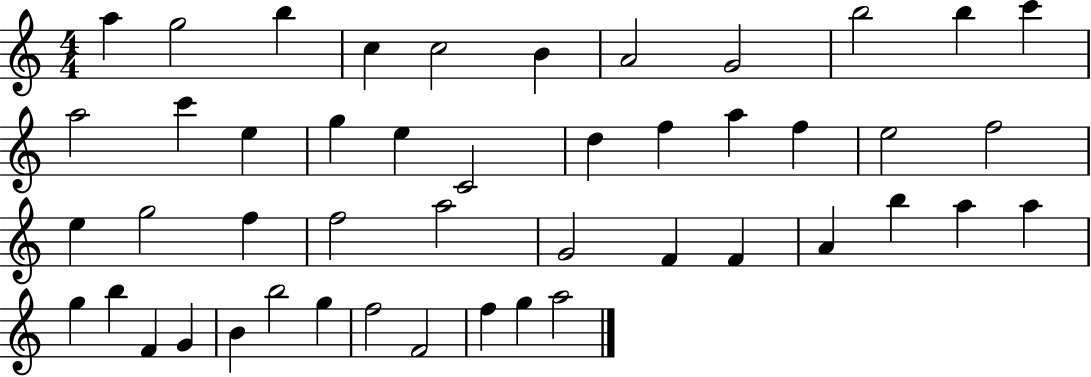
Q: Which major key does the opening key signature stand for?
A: C major